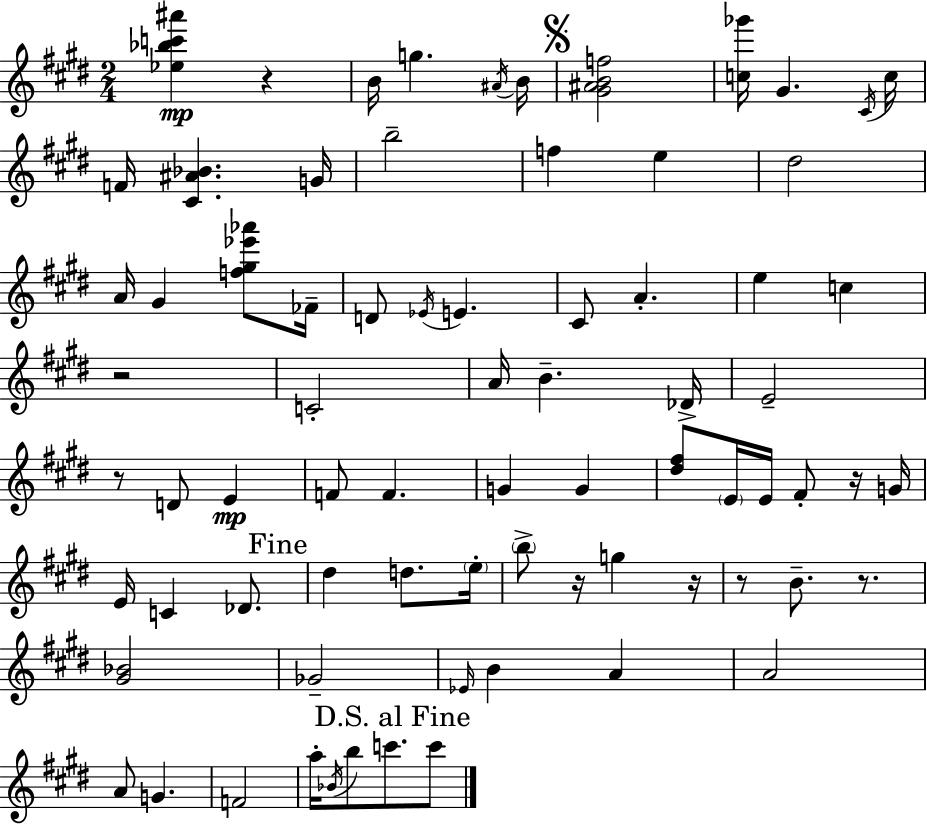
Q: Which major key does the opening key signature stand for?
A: E major